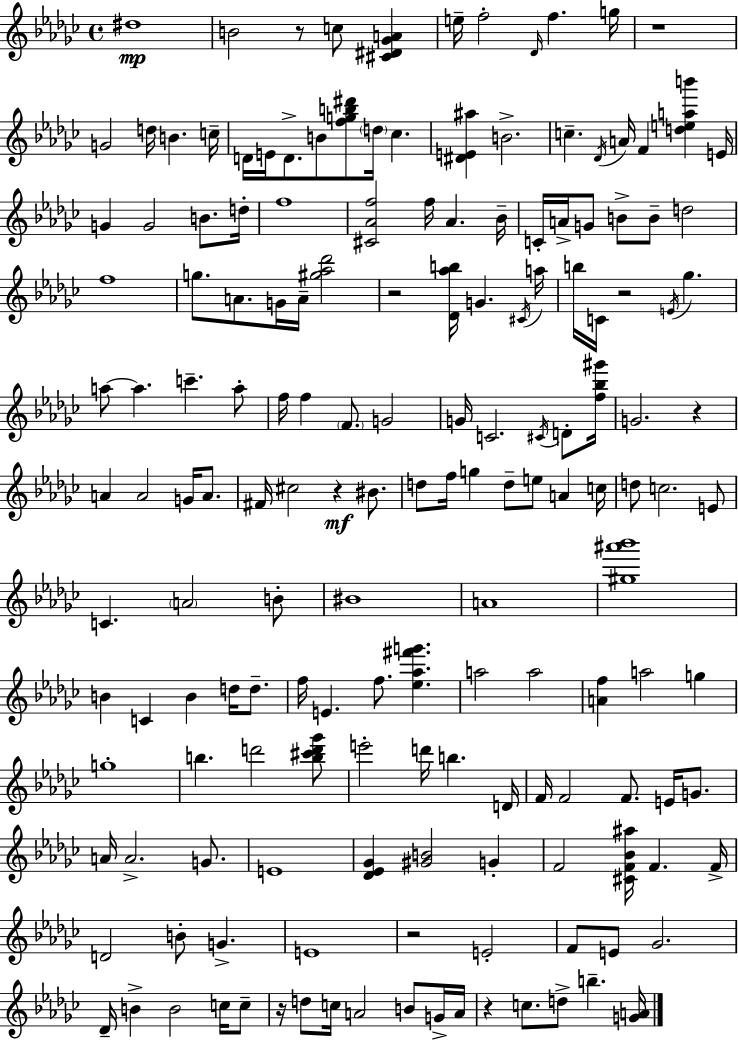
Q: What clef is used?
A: treble